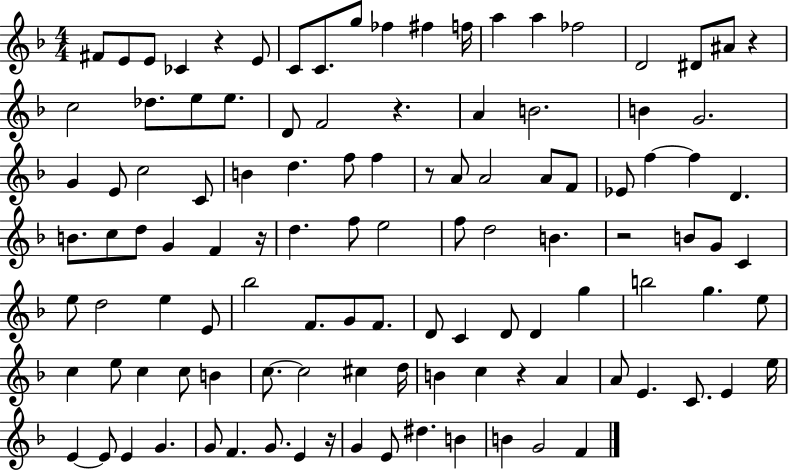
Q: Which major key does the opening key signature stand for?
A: F major